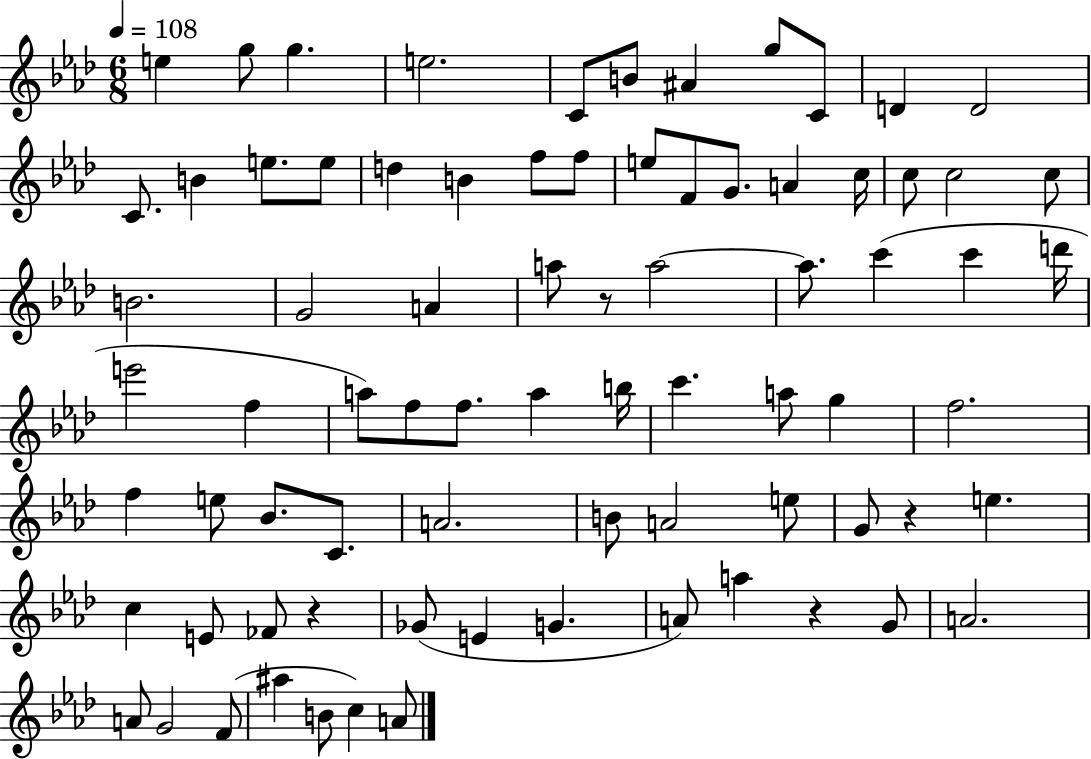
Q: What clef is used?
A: treble